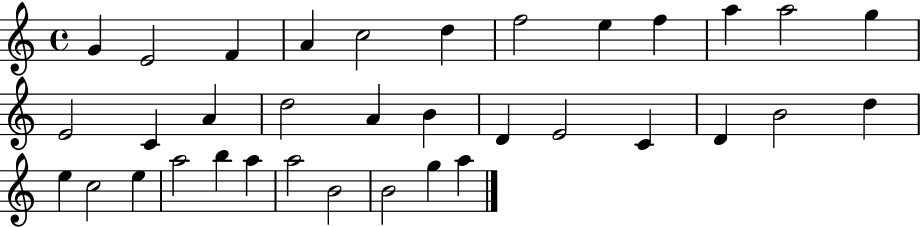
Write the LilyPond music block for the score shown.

{
  \clef treble
  \time 4/4
  \defaultTimeSignature
  \key c \major
  g'4 e'2 f'4 | a'4 c''2 d''4 | f''2 e''4 f''4 | a''4 a''2 g''4 | \break e'2 c'4 a'4 | d''2 a'4 b'4 | d'4 e'2 c'4 | d'4 b'2 d''4 | \break e''4 c''2 e''4 | a''2 b''4 a''4 | a''2 b'2 | b'2 g''4 a''4 | \break \bar "|."
}